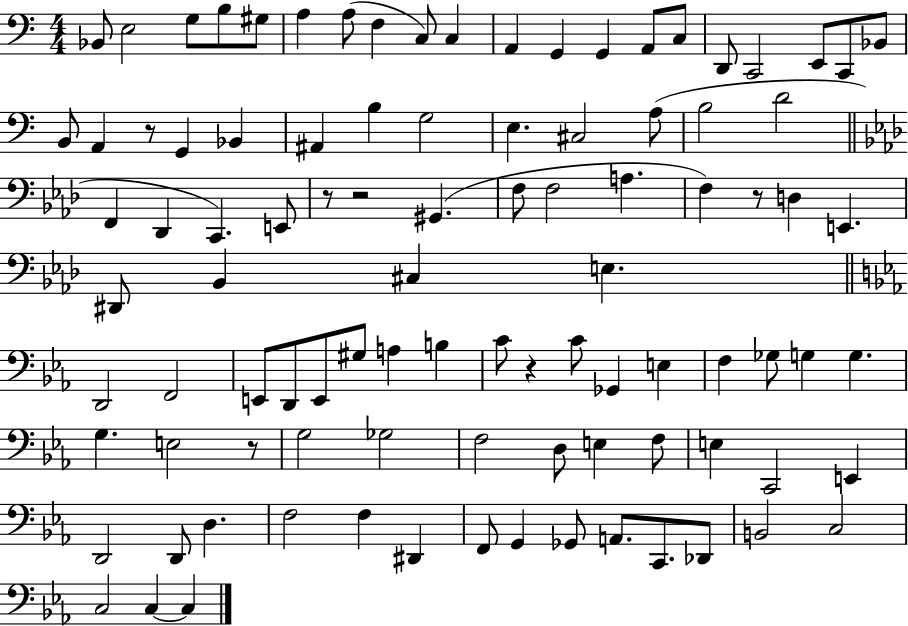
Bb2/e E3/h G3/e B3/e G#3/e A3/q A3/e F3/q C3/e C3/q A2/q G2/q G2/q A2/e C3/e D2/e C2/h E2/e C2/e Bb2/e B2/e A2/q R/e G2/q Bb2/q A#2/q B3/q G3/h E3/q. C#3/h A3/e B3/h D4/h F2/q Db2/q C2/q. E2/e R/e R/h G#2/q. F3/e F3/h A3/q. F3/q R/e D3/q E2/q. D#2/e Bb2/q C#3/q E3/q. D2/h F2/h E2/e D2/e E2/e G#3/e A3/q B3/q C4/e R/q C4/e Gb2/q E3/q F3/q Gb3/e G3/q G3/q. G3/q. E3/h R/e G3/h Gb3/h F3/h D3/e E3/q F3/e E3/q C2/h E2/q D2/h D2/e D3/q. F3/h F3/q D#2/q F2/e G2/q Gb2/e A2/e. C2/e. Db2/e B2/h C3/h C3/h C3/q C3/q